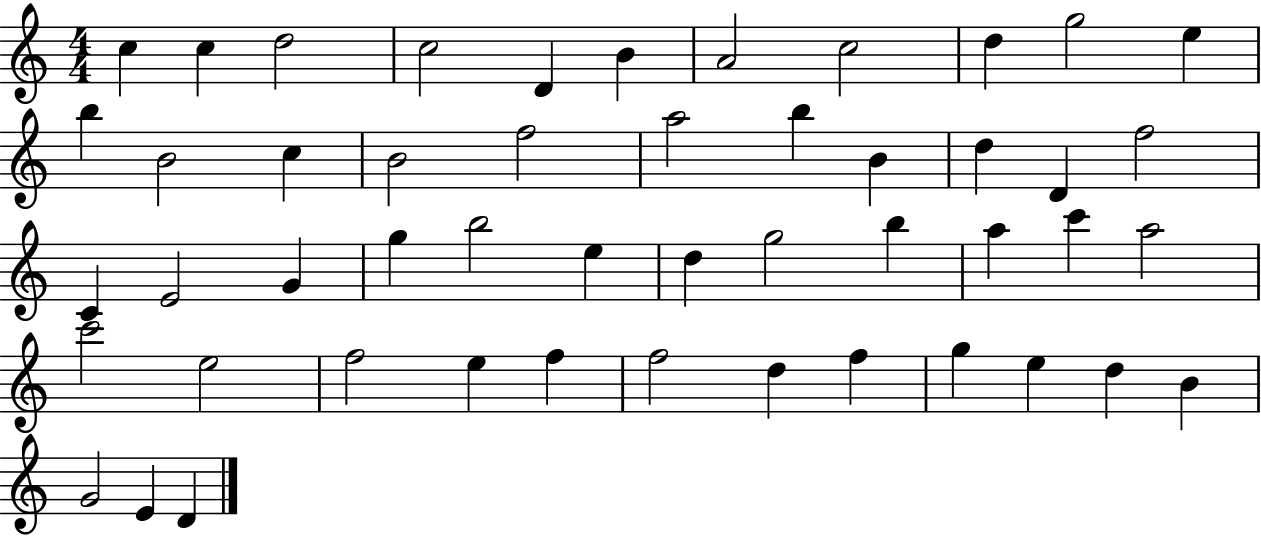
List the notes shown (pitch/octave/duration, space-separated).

C5/q C5/q D5/h C5/h D4/q B4/q A4/h C5/h D5/q G5/h E5/q B5/q B4/h C5/q B4/h F5/h A5/h B5/q B4/q D5/q D4/q F5/h C4/q E4/h G4/q G5/q B5/h E5/q D5/q G5/h B5/q A5/q C6/q A5/h C6/h E5/h F5/h E5/q F5/q F5/h D5/q F5/q G5/q E5/q D5/q B4/q G4/h E4/q D4/q